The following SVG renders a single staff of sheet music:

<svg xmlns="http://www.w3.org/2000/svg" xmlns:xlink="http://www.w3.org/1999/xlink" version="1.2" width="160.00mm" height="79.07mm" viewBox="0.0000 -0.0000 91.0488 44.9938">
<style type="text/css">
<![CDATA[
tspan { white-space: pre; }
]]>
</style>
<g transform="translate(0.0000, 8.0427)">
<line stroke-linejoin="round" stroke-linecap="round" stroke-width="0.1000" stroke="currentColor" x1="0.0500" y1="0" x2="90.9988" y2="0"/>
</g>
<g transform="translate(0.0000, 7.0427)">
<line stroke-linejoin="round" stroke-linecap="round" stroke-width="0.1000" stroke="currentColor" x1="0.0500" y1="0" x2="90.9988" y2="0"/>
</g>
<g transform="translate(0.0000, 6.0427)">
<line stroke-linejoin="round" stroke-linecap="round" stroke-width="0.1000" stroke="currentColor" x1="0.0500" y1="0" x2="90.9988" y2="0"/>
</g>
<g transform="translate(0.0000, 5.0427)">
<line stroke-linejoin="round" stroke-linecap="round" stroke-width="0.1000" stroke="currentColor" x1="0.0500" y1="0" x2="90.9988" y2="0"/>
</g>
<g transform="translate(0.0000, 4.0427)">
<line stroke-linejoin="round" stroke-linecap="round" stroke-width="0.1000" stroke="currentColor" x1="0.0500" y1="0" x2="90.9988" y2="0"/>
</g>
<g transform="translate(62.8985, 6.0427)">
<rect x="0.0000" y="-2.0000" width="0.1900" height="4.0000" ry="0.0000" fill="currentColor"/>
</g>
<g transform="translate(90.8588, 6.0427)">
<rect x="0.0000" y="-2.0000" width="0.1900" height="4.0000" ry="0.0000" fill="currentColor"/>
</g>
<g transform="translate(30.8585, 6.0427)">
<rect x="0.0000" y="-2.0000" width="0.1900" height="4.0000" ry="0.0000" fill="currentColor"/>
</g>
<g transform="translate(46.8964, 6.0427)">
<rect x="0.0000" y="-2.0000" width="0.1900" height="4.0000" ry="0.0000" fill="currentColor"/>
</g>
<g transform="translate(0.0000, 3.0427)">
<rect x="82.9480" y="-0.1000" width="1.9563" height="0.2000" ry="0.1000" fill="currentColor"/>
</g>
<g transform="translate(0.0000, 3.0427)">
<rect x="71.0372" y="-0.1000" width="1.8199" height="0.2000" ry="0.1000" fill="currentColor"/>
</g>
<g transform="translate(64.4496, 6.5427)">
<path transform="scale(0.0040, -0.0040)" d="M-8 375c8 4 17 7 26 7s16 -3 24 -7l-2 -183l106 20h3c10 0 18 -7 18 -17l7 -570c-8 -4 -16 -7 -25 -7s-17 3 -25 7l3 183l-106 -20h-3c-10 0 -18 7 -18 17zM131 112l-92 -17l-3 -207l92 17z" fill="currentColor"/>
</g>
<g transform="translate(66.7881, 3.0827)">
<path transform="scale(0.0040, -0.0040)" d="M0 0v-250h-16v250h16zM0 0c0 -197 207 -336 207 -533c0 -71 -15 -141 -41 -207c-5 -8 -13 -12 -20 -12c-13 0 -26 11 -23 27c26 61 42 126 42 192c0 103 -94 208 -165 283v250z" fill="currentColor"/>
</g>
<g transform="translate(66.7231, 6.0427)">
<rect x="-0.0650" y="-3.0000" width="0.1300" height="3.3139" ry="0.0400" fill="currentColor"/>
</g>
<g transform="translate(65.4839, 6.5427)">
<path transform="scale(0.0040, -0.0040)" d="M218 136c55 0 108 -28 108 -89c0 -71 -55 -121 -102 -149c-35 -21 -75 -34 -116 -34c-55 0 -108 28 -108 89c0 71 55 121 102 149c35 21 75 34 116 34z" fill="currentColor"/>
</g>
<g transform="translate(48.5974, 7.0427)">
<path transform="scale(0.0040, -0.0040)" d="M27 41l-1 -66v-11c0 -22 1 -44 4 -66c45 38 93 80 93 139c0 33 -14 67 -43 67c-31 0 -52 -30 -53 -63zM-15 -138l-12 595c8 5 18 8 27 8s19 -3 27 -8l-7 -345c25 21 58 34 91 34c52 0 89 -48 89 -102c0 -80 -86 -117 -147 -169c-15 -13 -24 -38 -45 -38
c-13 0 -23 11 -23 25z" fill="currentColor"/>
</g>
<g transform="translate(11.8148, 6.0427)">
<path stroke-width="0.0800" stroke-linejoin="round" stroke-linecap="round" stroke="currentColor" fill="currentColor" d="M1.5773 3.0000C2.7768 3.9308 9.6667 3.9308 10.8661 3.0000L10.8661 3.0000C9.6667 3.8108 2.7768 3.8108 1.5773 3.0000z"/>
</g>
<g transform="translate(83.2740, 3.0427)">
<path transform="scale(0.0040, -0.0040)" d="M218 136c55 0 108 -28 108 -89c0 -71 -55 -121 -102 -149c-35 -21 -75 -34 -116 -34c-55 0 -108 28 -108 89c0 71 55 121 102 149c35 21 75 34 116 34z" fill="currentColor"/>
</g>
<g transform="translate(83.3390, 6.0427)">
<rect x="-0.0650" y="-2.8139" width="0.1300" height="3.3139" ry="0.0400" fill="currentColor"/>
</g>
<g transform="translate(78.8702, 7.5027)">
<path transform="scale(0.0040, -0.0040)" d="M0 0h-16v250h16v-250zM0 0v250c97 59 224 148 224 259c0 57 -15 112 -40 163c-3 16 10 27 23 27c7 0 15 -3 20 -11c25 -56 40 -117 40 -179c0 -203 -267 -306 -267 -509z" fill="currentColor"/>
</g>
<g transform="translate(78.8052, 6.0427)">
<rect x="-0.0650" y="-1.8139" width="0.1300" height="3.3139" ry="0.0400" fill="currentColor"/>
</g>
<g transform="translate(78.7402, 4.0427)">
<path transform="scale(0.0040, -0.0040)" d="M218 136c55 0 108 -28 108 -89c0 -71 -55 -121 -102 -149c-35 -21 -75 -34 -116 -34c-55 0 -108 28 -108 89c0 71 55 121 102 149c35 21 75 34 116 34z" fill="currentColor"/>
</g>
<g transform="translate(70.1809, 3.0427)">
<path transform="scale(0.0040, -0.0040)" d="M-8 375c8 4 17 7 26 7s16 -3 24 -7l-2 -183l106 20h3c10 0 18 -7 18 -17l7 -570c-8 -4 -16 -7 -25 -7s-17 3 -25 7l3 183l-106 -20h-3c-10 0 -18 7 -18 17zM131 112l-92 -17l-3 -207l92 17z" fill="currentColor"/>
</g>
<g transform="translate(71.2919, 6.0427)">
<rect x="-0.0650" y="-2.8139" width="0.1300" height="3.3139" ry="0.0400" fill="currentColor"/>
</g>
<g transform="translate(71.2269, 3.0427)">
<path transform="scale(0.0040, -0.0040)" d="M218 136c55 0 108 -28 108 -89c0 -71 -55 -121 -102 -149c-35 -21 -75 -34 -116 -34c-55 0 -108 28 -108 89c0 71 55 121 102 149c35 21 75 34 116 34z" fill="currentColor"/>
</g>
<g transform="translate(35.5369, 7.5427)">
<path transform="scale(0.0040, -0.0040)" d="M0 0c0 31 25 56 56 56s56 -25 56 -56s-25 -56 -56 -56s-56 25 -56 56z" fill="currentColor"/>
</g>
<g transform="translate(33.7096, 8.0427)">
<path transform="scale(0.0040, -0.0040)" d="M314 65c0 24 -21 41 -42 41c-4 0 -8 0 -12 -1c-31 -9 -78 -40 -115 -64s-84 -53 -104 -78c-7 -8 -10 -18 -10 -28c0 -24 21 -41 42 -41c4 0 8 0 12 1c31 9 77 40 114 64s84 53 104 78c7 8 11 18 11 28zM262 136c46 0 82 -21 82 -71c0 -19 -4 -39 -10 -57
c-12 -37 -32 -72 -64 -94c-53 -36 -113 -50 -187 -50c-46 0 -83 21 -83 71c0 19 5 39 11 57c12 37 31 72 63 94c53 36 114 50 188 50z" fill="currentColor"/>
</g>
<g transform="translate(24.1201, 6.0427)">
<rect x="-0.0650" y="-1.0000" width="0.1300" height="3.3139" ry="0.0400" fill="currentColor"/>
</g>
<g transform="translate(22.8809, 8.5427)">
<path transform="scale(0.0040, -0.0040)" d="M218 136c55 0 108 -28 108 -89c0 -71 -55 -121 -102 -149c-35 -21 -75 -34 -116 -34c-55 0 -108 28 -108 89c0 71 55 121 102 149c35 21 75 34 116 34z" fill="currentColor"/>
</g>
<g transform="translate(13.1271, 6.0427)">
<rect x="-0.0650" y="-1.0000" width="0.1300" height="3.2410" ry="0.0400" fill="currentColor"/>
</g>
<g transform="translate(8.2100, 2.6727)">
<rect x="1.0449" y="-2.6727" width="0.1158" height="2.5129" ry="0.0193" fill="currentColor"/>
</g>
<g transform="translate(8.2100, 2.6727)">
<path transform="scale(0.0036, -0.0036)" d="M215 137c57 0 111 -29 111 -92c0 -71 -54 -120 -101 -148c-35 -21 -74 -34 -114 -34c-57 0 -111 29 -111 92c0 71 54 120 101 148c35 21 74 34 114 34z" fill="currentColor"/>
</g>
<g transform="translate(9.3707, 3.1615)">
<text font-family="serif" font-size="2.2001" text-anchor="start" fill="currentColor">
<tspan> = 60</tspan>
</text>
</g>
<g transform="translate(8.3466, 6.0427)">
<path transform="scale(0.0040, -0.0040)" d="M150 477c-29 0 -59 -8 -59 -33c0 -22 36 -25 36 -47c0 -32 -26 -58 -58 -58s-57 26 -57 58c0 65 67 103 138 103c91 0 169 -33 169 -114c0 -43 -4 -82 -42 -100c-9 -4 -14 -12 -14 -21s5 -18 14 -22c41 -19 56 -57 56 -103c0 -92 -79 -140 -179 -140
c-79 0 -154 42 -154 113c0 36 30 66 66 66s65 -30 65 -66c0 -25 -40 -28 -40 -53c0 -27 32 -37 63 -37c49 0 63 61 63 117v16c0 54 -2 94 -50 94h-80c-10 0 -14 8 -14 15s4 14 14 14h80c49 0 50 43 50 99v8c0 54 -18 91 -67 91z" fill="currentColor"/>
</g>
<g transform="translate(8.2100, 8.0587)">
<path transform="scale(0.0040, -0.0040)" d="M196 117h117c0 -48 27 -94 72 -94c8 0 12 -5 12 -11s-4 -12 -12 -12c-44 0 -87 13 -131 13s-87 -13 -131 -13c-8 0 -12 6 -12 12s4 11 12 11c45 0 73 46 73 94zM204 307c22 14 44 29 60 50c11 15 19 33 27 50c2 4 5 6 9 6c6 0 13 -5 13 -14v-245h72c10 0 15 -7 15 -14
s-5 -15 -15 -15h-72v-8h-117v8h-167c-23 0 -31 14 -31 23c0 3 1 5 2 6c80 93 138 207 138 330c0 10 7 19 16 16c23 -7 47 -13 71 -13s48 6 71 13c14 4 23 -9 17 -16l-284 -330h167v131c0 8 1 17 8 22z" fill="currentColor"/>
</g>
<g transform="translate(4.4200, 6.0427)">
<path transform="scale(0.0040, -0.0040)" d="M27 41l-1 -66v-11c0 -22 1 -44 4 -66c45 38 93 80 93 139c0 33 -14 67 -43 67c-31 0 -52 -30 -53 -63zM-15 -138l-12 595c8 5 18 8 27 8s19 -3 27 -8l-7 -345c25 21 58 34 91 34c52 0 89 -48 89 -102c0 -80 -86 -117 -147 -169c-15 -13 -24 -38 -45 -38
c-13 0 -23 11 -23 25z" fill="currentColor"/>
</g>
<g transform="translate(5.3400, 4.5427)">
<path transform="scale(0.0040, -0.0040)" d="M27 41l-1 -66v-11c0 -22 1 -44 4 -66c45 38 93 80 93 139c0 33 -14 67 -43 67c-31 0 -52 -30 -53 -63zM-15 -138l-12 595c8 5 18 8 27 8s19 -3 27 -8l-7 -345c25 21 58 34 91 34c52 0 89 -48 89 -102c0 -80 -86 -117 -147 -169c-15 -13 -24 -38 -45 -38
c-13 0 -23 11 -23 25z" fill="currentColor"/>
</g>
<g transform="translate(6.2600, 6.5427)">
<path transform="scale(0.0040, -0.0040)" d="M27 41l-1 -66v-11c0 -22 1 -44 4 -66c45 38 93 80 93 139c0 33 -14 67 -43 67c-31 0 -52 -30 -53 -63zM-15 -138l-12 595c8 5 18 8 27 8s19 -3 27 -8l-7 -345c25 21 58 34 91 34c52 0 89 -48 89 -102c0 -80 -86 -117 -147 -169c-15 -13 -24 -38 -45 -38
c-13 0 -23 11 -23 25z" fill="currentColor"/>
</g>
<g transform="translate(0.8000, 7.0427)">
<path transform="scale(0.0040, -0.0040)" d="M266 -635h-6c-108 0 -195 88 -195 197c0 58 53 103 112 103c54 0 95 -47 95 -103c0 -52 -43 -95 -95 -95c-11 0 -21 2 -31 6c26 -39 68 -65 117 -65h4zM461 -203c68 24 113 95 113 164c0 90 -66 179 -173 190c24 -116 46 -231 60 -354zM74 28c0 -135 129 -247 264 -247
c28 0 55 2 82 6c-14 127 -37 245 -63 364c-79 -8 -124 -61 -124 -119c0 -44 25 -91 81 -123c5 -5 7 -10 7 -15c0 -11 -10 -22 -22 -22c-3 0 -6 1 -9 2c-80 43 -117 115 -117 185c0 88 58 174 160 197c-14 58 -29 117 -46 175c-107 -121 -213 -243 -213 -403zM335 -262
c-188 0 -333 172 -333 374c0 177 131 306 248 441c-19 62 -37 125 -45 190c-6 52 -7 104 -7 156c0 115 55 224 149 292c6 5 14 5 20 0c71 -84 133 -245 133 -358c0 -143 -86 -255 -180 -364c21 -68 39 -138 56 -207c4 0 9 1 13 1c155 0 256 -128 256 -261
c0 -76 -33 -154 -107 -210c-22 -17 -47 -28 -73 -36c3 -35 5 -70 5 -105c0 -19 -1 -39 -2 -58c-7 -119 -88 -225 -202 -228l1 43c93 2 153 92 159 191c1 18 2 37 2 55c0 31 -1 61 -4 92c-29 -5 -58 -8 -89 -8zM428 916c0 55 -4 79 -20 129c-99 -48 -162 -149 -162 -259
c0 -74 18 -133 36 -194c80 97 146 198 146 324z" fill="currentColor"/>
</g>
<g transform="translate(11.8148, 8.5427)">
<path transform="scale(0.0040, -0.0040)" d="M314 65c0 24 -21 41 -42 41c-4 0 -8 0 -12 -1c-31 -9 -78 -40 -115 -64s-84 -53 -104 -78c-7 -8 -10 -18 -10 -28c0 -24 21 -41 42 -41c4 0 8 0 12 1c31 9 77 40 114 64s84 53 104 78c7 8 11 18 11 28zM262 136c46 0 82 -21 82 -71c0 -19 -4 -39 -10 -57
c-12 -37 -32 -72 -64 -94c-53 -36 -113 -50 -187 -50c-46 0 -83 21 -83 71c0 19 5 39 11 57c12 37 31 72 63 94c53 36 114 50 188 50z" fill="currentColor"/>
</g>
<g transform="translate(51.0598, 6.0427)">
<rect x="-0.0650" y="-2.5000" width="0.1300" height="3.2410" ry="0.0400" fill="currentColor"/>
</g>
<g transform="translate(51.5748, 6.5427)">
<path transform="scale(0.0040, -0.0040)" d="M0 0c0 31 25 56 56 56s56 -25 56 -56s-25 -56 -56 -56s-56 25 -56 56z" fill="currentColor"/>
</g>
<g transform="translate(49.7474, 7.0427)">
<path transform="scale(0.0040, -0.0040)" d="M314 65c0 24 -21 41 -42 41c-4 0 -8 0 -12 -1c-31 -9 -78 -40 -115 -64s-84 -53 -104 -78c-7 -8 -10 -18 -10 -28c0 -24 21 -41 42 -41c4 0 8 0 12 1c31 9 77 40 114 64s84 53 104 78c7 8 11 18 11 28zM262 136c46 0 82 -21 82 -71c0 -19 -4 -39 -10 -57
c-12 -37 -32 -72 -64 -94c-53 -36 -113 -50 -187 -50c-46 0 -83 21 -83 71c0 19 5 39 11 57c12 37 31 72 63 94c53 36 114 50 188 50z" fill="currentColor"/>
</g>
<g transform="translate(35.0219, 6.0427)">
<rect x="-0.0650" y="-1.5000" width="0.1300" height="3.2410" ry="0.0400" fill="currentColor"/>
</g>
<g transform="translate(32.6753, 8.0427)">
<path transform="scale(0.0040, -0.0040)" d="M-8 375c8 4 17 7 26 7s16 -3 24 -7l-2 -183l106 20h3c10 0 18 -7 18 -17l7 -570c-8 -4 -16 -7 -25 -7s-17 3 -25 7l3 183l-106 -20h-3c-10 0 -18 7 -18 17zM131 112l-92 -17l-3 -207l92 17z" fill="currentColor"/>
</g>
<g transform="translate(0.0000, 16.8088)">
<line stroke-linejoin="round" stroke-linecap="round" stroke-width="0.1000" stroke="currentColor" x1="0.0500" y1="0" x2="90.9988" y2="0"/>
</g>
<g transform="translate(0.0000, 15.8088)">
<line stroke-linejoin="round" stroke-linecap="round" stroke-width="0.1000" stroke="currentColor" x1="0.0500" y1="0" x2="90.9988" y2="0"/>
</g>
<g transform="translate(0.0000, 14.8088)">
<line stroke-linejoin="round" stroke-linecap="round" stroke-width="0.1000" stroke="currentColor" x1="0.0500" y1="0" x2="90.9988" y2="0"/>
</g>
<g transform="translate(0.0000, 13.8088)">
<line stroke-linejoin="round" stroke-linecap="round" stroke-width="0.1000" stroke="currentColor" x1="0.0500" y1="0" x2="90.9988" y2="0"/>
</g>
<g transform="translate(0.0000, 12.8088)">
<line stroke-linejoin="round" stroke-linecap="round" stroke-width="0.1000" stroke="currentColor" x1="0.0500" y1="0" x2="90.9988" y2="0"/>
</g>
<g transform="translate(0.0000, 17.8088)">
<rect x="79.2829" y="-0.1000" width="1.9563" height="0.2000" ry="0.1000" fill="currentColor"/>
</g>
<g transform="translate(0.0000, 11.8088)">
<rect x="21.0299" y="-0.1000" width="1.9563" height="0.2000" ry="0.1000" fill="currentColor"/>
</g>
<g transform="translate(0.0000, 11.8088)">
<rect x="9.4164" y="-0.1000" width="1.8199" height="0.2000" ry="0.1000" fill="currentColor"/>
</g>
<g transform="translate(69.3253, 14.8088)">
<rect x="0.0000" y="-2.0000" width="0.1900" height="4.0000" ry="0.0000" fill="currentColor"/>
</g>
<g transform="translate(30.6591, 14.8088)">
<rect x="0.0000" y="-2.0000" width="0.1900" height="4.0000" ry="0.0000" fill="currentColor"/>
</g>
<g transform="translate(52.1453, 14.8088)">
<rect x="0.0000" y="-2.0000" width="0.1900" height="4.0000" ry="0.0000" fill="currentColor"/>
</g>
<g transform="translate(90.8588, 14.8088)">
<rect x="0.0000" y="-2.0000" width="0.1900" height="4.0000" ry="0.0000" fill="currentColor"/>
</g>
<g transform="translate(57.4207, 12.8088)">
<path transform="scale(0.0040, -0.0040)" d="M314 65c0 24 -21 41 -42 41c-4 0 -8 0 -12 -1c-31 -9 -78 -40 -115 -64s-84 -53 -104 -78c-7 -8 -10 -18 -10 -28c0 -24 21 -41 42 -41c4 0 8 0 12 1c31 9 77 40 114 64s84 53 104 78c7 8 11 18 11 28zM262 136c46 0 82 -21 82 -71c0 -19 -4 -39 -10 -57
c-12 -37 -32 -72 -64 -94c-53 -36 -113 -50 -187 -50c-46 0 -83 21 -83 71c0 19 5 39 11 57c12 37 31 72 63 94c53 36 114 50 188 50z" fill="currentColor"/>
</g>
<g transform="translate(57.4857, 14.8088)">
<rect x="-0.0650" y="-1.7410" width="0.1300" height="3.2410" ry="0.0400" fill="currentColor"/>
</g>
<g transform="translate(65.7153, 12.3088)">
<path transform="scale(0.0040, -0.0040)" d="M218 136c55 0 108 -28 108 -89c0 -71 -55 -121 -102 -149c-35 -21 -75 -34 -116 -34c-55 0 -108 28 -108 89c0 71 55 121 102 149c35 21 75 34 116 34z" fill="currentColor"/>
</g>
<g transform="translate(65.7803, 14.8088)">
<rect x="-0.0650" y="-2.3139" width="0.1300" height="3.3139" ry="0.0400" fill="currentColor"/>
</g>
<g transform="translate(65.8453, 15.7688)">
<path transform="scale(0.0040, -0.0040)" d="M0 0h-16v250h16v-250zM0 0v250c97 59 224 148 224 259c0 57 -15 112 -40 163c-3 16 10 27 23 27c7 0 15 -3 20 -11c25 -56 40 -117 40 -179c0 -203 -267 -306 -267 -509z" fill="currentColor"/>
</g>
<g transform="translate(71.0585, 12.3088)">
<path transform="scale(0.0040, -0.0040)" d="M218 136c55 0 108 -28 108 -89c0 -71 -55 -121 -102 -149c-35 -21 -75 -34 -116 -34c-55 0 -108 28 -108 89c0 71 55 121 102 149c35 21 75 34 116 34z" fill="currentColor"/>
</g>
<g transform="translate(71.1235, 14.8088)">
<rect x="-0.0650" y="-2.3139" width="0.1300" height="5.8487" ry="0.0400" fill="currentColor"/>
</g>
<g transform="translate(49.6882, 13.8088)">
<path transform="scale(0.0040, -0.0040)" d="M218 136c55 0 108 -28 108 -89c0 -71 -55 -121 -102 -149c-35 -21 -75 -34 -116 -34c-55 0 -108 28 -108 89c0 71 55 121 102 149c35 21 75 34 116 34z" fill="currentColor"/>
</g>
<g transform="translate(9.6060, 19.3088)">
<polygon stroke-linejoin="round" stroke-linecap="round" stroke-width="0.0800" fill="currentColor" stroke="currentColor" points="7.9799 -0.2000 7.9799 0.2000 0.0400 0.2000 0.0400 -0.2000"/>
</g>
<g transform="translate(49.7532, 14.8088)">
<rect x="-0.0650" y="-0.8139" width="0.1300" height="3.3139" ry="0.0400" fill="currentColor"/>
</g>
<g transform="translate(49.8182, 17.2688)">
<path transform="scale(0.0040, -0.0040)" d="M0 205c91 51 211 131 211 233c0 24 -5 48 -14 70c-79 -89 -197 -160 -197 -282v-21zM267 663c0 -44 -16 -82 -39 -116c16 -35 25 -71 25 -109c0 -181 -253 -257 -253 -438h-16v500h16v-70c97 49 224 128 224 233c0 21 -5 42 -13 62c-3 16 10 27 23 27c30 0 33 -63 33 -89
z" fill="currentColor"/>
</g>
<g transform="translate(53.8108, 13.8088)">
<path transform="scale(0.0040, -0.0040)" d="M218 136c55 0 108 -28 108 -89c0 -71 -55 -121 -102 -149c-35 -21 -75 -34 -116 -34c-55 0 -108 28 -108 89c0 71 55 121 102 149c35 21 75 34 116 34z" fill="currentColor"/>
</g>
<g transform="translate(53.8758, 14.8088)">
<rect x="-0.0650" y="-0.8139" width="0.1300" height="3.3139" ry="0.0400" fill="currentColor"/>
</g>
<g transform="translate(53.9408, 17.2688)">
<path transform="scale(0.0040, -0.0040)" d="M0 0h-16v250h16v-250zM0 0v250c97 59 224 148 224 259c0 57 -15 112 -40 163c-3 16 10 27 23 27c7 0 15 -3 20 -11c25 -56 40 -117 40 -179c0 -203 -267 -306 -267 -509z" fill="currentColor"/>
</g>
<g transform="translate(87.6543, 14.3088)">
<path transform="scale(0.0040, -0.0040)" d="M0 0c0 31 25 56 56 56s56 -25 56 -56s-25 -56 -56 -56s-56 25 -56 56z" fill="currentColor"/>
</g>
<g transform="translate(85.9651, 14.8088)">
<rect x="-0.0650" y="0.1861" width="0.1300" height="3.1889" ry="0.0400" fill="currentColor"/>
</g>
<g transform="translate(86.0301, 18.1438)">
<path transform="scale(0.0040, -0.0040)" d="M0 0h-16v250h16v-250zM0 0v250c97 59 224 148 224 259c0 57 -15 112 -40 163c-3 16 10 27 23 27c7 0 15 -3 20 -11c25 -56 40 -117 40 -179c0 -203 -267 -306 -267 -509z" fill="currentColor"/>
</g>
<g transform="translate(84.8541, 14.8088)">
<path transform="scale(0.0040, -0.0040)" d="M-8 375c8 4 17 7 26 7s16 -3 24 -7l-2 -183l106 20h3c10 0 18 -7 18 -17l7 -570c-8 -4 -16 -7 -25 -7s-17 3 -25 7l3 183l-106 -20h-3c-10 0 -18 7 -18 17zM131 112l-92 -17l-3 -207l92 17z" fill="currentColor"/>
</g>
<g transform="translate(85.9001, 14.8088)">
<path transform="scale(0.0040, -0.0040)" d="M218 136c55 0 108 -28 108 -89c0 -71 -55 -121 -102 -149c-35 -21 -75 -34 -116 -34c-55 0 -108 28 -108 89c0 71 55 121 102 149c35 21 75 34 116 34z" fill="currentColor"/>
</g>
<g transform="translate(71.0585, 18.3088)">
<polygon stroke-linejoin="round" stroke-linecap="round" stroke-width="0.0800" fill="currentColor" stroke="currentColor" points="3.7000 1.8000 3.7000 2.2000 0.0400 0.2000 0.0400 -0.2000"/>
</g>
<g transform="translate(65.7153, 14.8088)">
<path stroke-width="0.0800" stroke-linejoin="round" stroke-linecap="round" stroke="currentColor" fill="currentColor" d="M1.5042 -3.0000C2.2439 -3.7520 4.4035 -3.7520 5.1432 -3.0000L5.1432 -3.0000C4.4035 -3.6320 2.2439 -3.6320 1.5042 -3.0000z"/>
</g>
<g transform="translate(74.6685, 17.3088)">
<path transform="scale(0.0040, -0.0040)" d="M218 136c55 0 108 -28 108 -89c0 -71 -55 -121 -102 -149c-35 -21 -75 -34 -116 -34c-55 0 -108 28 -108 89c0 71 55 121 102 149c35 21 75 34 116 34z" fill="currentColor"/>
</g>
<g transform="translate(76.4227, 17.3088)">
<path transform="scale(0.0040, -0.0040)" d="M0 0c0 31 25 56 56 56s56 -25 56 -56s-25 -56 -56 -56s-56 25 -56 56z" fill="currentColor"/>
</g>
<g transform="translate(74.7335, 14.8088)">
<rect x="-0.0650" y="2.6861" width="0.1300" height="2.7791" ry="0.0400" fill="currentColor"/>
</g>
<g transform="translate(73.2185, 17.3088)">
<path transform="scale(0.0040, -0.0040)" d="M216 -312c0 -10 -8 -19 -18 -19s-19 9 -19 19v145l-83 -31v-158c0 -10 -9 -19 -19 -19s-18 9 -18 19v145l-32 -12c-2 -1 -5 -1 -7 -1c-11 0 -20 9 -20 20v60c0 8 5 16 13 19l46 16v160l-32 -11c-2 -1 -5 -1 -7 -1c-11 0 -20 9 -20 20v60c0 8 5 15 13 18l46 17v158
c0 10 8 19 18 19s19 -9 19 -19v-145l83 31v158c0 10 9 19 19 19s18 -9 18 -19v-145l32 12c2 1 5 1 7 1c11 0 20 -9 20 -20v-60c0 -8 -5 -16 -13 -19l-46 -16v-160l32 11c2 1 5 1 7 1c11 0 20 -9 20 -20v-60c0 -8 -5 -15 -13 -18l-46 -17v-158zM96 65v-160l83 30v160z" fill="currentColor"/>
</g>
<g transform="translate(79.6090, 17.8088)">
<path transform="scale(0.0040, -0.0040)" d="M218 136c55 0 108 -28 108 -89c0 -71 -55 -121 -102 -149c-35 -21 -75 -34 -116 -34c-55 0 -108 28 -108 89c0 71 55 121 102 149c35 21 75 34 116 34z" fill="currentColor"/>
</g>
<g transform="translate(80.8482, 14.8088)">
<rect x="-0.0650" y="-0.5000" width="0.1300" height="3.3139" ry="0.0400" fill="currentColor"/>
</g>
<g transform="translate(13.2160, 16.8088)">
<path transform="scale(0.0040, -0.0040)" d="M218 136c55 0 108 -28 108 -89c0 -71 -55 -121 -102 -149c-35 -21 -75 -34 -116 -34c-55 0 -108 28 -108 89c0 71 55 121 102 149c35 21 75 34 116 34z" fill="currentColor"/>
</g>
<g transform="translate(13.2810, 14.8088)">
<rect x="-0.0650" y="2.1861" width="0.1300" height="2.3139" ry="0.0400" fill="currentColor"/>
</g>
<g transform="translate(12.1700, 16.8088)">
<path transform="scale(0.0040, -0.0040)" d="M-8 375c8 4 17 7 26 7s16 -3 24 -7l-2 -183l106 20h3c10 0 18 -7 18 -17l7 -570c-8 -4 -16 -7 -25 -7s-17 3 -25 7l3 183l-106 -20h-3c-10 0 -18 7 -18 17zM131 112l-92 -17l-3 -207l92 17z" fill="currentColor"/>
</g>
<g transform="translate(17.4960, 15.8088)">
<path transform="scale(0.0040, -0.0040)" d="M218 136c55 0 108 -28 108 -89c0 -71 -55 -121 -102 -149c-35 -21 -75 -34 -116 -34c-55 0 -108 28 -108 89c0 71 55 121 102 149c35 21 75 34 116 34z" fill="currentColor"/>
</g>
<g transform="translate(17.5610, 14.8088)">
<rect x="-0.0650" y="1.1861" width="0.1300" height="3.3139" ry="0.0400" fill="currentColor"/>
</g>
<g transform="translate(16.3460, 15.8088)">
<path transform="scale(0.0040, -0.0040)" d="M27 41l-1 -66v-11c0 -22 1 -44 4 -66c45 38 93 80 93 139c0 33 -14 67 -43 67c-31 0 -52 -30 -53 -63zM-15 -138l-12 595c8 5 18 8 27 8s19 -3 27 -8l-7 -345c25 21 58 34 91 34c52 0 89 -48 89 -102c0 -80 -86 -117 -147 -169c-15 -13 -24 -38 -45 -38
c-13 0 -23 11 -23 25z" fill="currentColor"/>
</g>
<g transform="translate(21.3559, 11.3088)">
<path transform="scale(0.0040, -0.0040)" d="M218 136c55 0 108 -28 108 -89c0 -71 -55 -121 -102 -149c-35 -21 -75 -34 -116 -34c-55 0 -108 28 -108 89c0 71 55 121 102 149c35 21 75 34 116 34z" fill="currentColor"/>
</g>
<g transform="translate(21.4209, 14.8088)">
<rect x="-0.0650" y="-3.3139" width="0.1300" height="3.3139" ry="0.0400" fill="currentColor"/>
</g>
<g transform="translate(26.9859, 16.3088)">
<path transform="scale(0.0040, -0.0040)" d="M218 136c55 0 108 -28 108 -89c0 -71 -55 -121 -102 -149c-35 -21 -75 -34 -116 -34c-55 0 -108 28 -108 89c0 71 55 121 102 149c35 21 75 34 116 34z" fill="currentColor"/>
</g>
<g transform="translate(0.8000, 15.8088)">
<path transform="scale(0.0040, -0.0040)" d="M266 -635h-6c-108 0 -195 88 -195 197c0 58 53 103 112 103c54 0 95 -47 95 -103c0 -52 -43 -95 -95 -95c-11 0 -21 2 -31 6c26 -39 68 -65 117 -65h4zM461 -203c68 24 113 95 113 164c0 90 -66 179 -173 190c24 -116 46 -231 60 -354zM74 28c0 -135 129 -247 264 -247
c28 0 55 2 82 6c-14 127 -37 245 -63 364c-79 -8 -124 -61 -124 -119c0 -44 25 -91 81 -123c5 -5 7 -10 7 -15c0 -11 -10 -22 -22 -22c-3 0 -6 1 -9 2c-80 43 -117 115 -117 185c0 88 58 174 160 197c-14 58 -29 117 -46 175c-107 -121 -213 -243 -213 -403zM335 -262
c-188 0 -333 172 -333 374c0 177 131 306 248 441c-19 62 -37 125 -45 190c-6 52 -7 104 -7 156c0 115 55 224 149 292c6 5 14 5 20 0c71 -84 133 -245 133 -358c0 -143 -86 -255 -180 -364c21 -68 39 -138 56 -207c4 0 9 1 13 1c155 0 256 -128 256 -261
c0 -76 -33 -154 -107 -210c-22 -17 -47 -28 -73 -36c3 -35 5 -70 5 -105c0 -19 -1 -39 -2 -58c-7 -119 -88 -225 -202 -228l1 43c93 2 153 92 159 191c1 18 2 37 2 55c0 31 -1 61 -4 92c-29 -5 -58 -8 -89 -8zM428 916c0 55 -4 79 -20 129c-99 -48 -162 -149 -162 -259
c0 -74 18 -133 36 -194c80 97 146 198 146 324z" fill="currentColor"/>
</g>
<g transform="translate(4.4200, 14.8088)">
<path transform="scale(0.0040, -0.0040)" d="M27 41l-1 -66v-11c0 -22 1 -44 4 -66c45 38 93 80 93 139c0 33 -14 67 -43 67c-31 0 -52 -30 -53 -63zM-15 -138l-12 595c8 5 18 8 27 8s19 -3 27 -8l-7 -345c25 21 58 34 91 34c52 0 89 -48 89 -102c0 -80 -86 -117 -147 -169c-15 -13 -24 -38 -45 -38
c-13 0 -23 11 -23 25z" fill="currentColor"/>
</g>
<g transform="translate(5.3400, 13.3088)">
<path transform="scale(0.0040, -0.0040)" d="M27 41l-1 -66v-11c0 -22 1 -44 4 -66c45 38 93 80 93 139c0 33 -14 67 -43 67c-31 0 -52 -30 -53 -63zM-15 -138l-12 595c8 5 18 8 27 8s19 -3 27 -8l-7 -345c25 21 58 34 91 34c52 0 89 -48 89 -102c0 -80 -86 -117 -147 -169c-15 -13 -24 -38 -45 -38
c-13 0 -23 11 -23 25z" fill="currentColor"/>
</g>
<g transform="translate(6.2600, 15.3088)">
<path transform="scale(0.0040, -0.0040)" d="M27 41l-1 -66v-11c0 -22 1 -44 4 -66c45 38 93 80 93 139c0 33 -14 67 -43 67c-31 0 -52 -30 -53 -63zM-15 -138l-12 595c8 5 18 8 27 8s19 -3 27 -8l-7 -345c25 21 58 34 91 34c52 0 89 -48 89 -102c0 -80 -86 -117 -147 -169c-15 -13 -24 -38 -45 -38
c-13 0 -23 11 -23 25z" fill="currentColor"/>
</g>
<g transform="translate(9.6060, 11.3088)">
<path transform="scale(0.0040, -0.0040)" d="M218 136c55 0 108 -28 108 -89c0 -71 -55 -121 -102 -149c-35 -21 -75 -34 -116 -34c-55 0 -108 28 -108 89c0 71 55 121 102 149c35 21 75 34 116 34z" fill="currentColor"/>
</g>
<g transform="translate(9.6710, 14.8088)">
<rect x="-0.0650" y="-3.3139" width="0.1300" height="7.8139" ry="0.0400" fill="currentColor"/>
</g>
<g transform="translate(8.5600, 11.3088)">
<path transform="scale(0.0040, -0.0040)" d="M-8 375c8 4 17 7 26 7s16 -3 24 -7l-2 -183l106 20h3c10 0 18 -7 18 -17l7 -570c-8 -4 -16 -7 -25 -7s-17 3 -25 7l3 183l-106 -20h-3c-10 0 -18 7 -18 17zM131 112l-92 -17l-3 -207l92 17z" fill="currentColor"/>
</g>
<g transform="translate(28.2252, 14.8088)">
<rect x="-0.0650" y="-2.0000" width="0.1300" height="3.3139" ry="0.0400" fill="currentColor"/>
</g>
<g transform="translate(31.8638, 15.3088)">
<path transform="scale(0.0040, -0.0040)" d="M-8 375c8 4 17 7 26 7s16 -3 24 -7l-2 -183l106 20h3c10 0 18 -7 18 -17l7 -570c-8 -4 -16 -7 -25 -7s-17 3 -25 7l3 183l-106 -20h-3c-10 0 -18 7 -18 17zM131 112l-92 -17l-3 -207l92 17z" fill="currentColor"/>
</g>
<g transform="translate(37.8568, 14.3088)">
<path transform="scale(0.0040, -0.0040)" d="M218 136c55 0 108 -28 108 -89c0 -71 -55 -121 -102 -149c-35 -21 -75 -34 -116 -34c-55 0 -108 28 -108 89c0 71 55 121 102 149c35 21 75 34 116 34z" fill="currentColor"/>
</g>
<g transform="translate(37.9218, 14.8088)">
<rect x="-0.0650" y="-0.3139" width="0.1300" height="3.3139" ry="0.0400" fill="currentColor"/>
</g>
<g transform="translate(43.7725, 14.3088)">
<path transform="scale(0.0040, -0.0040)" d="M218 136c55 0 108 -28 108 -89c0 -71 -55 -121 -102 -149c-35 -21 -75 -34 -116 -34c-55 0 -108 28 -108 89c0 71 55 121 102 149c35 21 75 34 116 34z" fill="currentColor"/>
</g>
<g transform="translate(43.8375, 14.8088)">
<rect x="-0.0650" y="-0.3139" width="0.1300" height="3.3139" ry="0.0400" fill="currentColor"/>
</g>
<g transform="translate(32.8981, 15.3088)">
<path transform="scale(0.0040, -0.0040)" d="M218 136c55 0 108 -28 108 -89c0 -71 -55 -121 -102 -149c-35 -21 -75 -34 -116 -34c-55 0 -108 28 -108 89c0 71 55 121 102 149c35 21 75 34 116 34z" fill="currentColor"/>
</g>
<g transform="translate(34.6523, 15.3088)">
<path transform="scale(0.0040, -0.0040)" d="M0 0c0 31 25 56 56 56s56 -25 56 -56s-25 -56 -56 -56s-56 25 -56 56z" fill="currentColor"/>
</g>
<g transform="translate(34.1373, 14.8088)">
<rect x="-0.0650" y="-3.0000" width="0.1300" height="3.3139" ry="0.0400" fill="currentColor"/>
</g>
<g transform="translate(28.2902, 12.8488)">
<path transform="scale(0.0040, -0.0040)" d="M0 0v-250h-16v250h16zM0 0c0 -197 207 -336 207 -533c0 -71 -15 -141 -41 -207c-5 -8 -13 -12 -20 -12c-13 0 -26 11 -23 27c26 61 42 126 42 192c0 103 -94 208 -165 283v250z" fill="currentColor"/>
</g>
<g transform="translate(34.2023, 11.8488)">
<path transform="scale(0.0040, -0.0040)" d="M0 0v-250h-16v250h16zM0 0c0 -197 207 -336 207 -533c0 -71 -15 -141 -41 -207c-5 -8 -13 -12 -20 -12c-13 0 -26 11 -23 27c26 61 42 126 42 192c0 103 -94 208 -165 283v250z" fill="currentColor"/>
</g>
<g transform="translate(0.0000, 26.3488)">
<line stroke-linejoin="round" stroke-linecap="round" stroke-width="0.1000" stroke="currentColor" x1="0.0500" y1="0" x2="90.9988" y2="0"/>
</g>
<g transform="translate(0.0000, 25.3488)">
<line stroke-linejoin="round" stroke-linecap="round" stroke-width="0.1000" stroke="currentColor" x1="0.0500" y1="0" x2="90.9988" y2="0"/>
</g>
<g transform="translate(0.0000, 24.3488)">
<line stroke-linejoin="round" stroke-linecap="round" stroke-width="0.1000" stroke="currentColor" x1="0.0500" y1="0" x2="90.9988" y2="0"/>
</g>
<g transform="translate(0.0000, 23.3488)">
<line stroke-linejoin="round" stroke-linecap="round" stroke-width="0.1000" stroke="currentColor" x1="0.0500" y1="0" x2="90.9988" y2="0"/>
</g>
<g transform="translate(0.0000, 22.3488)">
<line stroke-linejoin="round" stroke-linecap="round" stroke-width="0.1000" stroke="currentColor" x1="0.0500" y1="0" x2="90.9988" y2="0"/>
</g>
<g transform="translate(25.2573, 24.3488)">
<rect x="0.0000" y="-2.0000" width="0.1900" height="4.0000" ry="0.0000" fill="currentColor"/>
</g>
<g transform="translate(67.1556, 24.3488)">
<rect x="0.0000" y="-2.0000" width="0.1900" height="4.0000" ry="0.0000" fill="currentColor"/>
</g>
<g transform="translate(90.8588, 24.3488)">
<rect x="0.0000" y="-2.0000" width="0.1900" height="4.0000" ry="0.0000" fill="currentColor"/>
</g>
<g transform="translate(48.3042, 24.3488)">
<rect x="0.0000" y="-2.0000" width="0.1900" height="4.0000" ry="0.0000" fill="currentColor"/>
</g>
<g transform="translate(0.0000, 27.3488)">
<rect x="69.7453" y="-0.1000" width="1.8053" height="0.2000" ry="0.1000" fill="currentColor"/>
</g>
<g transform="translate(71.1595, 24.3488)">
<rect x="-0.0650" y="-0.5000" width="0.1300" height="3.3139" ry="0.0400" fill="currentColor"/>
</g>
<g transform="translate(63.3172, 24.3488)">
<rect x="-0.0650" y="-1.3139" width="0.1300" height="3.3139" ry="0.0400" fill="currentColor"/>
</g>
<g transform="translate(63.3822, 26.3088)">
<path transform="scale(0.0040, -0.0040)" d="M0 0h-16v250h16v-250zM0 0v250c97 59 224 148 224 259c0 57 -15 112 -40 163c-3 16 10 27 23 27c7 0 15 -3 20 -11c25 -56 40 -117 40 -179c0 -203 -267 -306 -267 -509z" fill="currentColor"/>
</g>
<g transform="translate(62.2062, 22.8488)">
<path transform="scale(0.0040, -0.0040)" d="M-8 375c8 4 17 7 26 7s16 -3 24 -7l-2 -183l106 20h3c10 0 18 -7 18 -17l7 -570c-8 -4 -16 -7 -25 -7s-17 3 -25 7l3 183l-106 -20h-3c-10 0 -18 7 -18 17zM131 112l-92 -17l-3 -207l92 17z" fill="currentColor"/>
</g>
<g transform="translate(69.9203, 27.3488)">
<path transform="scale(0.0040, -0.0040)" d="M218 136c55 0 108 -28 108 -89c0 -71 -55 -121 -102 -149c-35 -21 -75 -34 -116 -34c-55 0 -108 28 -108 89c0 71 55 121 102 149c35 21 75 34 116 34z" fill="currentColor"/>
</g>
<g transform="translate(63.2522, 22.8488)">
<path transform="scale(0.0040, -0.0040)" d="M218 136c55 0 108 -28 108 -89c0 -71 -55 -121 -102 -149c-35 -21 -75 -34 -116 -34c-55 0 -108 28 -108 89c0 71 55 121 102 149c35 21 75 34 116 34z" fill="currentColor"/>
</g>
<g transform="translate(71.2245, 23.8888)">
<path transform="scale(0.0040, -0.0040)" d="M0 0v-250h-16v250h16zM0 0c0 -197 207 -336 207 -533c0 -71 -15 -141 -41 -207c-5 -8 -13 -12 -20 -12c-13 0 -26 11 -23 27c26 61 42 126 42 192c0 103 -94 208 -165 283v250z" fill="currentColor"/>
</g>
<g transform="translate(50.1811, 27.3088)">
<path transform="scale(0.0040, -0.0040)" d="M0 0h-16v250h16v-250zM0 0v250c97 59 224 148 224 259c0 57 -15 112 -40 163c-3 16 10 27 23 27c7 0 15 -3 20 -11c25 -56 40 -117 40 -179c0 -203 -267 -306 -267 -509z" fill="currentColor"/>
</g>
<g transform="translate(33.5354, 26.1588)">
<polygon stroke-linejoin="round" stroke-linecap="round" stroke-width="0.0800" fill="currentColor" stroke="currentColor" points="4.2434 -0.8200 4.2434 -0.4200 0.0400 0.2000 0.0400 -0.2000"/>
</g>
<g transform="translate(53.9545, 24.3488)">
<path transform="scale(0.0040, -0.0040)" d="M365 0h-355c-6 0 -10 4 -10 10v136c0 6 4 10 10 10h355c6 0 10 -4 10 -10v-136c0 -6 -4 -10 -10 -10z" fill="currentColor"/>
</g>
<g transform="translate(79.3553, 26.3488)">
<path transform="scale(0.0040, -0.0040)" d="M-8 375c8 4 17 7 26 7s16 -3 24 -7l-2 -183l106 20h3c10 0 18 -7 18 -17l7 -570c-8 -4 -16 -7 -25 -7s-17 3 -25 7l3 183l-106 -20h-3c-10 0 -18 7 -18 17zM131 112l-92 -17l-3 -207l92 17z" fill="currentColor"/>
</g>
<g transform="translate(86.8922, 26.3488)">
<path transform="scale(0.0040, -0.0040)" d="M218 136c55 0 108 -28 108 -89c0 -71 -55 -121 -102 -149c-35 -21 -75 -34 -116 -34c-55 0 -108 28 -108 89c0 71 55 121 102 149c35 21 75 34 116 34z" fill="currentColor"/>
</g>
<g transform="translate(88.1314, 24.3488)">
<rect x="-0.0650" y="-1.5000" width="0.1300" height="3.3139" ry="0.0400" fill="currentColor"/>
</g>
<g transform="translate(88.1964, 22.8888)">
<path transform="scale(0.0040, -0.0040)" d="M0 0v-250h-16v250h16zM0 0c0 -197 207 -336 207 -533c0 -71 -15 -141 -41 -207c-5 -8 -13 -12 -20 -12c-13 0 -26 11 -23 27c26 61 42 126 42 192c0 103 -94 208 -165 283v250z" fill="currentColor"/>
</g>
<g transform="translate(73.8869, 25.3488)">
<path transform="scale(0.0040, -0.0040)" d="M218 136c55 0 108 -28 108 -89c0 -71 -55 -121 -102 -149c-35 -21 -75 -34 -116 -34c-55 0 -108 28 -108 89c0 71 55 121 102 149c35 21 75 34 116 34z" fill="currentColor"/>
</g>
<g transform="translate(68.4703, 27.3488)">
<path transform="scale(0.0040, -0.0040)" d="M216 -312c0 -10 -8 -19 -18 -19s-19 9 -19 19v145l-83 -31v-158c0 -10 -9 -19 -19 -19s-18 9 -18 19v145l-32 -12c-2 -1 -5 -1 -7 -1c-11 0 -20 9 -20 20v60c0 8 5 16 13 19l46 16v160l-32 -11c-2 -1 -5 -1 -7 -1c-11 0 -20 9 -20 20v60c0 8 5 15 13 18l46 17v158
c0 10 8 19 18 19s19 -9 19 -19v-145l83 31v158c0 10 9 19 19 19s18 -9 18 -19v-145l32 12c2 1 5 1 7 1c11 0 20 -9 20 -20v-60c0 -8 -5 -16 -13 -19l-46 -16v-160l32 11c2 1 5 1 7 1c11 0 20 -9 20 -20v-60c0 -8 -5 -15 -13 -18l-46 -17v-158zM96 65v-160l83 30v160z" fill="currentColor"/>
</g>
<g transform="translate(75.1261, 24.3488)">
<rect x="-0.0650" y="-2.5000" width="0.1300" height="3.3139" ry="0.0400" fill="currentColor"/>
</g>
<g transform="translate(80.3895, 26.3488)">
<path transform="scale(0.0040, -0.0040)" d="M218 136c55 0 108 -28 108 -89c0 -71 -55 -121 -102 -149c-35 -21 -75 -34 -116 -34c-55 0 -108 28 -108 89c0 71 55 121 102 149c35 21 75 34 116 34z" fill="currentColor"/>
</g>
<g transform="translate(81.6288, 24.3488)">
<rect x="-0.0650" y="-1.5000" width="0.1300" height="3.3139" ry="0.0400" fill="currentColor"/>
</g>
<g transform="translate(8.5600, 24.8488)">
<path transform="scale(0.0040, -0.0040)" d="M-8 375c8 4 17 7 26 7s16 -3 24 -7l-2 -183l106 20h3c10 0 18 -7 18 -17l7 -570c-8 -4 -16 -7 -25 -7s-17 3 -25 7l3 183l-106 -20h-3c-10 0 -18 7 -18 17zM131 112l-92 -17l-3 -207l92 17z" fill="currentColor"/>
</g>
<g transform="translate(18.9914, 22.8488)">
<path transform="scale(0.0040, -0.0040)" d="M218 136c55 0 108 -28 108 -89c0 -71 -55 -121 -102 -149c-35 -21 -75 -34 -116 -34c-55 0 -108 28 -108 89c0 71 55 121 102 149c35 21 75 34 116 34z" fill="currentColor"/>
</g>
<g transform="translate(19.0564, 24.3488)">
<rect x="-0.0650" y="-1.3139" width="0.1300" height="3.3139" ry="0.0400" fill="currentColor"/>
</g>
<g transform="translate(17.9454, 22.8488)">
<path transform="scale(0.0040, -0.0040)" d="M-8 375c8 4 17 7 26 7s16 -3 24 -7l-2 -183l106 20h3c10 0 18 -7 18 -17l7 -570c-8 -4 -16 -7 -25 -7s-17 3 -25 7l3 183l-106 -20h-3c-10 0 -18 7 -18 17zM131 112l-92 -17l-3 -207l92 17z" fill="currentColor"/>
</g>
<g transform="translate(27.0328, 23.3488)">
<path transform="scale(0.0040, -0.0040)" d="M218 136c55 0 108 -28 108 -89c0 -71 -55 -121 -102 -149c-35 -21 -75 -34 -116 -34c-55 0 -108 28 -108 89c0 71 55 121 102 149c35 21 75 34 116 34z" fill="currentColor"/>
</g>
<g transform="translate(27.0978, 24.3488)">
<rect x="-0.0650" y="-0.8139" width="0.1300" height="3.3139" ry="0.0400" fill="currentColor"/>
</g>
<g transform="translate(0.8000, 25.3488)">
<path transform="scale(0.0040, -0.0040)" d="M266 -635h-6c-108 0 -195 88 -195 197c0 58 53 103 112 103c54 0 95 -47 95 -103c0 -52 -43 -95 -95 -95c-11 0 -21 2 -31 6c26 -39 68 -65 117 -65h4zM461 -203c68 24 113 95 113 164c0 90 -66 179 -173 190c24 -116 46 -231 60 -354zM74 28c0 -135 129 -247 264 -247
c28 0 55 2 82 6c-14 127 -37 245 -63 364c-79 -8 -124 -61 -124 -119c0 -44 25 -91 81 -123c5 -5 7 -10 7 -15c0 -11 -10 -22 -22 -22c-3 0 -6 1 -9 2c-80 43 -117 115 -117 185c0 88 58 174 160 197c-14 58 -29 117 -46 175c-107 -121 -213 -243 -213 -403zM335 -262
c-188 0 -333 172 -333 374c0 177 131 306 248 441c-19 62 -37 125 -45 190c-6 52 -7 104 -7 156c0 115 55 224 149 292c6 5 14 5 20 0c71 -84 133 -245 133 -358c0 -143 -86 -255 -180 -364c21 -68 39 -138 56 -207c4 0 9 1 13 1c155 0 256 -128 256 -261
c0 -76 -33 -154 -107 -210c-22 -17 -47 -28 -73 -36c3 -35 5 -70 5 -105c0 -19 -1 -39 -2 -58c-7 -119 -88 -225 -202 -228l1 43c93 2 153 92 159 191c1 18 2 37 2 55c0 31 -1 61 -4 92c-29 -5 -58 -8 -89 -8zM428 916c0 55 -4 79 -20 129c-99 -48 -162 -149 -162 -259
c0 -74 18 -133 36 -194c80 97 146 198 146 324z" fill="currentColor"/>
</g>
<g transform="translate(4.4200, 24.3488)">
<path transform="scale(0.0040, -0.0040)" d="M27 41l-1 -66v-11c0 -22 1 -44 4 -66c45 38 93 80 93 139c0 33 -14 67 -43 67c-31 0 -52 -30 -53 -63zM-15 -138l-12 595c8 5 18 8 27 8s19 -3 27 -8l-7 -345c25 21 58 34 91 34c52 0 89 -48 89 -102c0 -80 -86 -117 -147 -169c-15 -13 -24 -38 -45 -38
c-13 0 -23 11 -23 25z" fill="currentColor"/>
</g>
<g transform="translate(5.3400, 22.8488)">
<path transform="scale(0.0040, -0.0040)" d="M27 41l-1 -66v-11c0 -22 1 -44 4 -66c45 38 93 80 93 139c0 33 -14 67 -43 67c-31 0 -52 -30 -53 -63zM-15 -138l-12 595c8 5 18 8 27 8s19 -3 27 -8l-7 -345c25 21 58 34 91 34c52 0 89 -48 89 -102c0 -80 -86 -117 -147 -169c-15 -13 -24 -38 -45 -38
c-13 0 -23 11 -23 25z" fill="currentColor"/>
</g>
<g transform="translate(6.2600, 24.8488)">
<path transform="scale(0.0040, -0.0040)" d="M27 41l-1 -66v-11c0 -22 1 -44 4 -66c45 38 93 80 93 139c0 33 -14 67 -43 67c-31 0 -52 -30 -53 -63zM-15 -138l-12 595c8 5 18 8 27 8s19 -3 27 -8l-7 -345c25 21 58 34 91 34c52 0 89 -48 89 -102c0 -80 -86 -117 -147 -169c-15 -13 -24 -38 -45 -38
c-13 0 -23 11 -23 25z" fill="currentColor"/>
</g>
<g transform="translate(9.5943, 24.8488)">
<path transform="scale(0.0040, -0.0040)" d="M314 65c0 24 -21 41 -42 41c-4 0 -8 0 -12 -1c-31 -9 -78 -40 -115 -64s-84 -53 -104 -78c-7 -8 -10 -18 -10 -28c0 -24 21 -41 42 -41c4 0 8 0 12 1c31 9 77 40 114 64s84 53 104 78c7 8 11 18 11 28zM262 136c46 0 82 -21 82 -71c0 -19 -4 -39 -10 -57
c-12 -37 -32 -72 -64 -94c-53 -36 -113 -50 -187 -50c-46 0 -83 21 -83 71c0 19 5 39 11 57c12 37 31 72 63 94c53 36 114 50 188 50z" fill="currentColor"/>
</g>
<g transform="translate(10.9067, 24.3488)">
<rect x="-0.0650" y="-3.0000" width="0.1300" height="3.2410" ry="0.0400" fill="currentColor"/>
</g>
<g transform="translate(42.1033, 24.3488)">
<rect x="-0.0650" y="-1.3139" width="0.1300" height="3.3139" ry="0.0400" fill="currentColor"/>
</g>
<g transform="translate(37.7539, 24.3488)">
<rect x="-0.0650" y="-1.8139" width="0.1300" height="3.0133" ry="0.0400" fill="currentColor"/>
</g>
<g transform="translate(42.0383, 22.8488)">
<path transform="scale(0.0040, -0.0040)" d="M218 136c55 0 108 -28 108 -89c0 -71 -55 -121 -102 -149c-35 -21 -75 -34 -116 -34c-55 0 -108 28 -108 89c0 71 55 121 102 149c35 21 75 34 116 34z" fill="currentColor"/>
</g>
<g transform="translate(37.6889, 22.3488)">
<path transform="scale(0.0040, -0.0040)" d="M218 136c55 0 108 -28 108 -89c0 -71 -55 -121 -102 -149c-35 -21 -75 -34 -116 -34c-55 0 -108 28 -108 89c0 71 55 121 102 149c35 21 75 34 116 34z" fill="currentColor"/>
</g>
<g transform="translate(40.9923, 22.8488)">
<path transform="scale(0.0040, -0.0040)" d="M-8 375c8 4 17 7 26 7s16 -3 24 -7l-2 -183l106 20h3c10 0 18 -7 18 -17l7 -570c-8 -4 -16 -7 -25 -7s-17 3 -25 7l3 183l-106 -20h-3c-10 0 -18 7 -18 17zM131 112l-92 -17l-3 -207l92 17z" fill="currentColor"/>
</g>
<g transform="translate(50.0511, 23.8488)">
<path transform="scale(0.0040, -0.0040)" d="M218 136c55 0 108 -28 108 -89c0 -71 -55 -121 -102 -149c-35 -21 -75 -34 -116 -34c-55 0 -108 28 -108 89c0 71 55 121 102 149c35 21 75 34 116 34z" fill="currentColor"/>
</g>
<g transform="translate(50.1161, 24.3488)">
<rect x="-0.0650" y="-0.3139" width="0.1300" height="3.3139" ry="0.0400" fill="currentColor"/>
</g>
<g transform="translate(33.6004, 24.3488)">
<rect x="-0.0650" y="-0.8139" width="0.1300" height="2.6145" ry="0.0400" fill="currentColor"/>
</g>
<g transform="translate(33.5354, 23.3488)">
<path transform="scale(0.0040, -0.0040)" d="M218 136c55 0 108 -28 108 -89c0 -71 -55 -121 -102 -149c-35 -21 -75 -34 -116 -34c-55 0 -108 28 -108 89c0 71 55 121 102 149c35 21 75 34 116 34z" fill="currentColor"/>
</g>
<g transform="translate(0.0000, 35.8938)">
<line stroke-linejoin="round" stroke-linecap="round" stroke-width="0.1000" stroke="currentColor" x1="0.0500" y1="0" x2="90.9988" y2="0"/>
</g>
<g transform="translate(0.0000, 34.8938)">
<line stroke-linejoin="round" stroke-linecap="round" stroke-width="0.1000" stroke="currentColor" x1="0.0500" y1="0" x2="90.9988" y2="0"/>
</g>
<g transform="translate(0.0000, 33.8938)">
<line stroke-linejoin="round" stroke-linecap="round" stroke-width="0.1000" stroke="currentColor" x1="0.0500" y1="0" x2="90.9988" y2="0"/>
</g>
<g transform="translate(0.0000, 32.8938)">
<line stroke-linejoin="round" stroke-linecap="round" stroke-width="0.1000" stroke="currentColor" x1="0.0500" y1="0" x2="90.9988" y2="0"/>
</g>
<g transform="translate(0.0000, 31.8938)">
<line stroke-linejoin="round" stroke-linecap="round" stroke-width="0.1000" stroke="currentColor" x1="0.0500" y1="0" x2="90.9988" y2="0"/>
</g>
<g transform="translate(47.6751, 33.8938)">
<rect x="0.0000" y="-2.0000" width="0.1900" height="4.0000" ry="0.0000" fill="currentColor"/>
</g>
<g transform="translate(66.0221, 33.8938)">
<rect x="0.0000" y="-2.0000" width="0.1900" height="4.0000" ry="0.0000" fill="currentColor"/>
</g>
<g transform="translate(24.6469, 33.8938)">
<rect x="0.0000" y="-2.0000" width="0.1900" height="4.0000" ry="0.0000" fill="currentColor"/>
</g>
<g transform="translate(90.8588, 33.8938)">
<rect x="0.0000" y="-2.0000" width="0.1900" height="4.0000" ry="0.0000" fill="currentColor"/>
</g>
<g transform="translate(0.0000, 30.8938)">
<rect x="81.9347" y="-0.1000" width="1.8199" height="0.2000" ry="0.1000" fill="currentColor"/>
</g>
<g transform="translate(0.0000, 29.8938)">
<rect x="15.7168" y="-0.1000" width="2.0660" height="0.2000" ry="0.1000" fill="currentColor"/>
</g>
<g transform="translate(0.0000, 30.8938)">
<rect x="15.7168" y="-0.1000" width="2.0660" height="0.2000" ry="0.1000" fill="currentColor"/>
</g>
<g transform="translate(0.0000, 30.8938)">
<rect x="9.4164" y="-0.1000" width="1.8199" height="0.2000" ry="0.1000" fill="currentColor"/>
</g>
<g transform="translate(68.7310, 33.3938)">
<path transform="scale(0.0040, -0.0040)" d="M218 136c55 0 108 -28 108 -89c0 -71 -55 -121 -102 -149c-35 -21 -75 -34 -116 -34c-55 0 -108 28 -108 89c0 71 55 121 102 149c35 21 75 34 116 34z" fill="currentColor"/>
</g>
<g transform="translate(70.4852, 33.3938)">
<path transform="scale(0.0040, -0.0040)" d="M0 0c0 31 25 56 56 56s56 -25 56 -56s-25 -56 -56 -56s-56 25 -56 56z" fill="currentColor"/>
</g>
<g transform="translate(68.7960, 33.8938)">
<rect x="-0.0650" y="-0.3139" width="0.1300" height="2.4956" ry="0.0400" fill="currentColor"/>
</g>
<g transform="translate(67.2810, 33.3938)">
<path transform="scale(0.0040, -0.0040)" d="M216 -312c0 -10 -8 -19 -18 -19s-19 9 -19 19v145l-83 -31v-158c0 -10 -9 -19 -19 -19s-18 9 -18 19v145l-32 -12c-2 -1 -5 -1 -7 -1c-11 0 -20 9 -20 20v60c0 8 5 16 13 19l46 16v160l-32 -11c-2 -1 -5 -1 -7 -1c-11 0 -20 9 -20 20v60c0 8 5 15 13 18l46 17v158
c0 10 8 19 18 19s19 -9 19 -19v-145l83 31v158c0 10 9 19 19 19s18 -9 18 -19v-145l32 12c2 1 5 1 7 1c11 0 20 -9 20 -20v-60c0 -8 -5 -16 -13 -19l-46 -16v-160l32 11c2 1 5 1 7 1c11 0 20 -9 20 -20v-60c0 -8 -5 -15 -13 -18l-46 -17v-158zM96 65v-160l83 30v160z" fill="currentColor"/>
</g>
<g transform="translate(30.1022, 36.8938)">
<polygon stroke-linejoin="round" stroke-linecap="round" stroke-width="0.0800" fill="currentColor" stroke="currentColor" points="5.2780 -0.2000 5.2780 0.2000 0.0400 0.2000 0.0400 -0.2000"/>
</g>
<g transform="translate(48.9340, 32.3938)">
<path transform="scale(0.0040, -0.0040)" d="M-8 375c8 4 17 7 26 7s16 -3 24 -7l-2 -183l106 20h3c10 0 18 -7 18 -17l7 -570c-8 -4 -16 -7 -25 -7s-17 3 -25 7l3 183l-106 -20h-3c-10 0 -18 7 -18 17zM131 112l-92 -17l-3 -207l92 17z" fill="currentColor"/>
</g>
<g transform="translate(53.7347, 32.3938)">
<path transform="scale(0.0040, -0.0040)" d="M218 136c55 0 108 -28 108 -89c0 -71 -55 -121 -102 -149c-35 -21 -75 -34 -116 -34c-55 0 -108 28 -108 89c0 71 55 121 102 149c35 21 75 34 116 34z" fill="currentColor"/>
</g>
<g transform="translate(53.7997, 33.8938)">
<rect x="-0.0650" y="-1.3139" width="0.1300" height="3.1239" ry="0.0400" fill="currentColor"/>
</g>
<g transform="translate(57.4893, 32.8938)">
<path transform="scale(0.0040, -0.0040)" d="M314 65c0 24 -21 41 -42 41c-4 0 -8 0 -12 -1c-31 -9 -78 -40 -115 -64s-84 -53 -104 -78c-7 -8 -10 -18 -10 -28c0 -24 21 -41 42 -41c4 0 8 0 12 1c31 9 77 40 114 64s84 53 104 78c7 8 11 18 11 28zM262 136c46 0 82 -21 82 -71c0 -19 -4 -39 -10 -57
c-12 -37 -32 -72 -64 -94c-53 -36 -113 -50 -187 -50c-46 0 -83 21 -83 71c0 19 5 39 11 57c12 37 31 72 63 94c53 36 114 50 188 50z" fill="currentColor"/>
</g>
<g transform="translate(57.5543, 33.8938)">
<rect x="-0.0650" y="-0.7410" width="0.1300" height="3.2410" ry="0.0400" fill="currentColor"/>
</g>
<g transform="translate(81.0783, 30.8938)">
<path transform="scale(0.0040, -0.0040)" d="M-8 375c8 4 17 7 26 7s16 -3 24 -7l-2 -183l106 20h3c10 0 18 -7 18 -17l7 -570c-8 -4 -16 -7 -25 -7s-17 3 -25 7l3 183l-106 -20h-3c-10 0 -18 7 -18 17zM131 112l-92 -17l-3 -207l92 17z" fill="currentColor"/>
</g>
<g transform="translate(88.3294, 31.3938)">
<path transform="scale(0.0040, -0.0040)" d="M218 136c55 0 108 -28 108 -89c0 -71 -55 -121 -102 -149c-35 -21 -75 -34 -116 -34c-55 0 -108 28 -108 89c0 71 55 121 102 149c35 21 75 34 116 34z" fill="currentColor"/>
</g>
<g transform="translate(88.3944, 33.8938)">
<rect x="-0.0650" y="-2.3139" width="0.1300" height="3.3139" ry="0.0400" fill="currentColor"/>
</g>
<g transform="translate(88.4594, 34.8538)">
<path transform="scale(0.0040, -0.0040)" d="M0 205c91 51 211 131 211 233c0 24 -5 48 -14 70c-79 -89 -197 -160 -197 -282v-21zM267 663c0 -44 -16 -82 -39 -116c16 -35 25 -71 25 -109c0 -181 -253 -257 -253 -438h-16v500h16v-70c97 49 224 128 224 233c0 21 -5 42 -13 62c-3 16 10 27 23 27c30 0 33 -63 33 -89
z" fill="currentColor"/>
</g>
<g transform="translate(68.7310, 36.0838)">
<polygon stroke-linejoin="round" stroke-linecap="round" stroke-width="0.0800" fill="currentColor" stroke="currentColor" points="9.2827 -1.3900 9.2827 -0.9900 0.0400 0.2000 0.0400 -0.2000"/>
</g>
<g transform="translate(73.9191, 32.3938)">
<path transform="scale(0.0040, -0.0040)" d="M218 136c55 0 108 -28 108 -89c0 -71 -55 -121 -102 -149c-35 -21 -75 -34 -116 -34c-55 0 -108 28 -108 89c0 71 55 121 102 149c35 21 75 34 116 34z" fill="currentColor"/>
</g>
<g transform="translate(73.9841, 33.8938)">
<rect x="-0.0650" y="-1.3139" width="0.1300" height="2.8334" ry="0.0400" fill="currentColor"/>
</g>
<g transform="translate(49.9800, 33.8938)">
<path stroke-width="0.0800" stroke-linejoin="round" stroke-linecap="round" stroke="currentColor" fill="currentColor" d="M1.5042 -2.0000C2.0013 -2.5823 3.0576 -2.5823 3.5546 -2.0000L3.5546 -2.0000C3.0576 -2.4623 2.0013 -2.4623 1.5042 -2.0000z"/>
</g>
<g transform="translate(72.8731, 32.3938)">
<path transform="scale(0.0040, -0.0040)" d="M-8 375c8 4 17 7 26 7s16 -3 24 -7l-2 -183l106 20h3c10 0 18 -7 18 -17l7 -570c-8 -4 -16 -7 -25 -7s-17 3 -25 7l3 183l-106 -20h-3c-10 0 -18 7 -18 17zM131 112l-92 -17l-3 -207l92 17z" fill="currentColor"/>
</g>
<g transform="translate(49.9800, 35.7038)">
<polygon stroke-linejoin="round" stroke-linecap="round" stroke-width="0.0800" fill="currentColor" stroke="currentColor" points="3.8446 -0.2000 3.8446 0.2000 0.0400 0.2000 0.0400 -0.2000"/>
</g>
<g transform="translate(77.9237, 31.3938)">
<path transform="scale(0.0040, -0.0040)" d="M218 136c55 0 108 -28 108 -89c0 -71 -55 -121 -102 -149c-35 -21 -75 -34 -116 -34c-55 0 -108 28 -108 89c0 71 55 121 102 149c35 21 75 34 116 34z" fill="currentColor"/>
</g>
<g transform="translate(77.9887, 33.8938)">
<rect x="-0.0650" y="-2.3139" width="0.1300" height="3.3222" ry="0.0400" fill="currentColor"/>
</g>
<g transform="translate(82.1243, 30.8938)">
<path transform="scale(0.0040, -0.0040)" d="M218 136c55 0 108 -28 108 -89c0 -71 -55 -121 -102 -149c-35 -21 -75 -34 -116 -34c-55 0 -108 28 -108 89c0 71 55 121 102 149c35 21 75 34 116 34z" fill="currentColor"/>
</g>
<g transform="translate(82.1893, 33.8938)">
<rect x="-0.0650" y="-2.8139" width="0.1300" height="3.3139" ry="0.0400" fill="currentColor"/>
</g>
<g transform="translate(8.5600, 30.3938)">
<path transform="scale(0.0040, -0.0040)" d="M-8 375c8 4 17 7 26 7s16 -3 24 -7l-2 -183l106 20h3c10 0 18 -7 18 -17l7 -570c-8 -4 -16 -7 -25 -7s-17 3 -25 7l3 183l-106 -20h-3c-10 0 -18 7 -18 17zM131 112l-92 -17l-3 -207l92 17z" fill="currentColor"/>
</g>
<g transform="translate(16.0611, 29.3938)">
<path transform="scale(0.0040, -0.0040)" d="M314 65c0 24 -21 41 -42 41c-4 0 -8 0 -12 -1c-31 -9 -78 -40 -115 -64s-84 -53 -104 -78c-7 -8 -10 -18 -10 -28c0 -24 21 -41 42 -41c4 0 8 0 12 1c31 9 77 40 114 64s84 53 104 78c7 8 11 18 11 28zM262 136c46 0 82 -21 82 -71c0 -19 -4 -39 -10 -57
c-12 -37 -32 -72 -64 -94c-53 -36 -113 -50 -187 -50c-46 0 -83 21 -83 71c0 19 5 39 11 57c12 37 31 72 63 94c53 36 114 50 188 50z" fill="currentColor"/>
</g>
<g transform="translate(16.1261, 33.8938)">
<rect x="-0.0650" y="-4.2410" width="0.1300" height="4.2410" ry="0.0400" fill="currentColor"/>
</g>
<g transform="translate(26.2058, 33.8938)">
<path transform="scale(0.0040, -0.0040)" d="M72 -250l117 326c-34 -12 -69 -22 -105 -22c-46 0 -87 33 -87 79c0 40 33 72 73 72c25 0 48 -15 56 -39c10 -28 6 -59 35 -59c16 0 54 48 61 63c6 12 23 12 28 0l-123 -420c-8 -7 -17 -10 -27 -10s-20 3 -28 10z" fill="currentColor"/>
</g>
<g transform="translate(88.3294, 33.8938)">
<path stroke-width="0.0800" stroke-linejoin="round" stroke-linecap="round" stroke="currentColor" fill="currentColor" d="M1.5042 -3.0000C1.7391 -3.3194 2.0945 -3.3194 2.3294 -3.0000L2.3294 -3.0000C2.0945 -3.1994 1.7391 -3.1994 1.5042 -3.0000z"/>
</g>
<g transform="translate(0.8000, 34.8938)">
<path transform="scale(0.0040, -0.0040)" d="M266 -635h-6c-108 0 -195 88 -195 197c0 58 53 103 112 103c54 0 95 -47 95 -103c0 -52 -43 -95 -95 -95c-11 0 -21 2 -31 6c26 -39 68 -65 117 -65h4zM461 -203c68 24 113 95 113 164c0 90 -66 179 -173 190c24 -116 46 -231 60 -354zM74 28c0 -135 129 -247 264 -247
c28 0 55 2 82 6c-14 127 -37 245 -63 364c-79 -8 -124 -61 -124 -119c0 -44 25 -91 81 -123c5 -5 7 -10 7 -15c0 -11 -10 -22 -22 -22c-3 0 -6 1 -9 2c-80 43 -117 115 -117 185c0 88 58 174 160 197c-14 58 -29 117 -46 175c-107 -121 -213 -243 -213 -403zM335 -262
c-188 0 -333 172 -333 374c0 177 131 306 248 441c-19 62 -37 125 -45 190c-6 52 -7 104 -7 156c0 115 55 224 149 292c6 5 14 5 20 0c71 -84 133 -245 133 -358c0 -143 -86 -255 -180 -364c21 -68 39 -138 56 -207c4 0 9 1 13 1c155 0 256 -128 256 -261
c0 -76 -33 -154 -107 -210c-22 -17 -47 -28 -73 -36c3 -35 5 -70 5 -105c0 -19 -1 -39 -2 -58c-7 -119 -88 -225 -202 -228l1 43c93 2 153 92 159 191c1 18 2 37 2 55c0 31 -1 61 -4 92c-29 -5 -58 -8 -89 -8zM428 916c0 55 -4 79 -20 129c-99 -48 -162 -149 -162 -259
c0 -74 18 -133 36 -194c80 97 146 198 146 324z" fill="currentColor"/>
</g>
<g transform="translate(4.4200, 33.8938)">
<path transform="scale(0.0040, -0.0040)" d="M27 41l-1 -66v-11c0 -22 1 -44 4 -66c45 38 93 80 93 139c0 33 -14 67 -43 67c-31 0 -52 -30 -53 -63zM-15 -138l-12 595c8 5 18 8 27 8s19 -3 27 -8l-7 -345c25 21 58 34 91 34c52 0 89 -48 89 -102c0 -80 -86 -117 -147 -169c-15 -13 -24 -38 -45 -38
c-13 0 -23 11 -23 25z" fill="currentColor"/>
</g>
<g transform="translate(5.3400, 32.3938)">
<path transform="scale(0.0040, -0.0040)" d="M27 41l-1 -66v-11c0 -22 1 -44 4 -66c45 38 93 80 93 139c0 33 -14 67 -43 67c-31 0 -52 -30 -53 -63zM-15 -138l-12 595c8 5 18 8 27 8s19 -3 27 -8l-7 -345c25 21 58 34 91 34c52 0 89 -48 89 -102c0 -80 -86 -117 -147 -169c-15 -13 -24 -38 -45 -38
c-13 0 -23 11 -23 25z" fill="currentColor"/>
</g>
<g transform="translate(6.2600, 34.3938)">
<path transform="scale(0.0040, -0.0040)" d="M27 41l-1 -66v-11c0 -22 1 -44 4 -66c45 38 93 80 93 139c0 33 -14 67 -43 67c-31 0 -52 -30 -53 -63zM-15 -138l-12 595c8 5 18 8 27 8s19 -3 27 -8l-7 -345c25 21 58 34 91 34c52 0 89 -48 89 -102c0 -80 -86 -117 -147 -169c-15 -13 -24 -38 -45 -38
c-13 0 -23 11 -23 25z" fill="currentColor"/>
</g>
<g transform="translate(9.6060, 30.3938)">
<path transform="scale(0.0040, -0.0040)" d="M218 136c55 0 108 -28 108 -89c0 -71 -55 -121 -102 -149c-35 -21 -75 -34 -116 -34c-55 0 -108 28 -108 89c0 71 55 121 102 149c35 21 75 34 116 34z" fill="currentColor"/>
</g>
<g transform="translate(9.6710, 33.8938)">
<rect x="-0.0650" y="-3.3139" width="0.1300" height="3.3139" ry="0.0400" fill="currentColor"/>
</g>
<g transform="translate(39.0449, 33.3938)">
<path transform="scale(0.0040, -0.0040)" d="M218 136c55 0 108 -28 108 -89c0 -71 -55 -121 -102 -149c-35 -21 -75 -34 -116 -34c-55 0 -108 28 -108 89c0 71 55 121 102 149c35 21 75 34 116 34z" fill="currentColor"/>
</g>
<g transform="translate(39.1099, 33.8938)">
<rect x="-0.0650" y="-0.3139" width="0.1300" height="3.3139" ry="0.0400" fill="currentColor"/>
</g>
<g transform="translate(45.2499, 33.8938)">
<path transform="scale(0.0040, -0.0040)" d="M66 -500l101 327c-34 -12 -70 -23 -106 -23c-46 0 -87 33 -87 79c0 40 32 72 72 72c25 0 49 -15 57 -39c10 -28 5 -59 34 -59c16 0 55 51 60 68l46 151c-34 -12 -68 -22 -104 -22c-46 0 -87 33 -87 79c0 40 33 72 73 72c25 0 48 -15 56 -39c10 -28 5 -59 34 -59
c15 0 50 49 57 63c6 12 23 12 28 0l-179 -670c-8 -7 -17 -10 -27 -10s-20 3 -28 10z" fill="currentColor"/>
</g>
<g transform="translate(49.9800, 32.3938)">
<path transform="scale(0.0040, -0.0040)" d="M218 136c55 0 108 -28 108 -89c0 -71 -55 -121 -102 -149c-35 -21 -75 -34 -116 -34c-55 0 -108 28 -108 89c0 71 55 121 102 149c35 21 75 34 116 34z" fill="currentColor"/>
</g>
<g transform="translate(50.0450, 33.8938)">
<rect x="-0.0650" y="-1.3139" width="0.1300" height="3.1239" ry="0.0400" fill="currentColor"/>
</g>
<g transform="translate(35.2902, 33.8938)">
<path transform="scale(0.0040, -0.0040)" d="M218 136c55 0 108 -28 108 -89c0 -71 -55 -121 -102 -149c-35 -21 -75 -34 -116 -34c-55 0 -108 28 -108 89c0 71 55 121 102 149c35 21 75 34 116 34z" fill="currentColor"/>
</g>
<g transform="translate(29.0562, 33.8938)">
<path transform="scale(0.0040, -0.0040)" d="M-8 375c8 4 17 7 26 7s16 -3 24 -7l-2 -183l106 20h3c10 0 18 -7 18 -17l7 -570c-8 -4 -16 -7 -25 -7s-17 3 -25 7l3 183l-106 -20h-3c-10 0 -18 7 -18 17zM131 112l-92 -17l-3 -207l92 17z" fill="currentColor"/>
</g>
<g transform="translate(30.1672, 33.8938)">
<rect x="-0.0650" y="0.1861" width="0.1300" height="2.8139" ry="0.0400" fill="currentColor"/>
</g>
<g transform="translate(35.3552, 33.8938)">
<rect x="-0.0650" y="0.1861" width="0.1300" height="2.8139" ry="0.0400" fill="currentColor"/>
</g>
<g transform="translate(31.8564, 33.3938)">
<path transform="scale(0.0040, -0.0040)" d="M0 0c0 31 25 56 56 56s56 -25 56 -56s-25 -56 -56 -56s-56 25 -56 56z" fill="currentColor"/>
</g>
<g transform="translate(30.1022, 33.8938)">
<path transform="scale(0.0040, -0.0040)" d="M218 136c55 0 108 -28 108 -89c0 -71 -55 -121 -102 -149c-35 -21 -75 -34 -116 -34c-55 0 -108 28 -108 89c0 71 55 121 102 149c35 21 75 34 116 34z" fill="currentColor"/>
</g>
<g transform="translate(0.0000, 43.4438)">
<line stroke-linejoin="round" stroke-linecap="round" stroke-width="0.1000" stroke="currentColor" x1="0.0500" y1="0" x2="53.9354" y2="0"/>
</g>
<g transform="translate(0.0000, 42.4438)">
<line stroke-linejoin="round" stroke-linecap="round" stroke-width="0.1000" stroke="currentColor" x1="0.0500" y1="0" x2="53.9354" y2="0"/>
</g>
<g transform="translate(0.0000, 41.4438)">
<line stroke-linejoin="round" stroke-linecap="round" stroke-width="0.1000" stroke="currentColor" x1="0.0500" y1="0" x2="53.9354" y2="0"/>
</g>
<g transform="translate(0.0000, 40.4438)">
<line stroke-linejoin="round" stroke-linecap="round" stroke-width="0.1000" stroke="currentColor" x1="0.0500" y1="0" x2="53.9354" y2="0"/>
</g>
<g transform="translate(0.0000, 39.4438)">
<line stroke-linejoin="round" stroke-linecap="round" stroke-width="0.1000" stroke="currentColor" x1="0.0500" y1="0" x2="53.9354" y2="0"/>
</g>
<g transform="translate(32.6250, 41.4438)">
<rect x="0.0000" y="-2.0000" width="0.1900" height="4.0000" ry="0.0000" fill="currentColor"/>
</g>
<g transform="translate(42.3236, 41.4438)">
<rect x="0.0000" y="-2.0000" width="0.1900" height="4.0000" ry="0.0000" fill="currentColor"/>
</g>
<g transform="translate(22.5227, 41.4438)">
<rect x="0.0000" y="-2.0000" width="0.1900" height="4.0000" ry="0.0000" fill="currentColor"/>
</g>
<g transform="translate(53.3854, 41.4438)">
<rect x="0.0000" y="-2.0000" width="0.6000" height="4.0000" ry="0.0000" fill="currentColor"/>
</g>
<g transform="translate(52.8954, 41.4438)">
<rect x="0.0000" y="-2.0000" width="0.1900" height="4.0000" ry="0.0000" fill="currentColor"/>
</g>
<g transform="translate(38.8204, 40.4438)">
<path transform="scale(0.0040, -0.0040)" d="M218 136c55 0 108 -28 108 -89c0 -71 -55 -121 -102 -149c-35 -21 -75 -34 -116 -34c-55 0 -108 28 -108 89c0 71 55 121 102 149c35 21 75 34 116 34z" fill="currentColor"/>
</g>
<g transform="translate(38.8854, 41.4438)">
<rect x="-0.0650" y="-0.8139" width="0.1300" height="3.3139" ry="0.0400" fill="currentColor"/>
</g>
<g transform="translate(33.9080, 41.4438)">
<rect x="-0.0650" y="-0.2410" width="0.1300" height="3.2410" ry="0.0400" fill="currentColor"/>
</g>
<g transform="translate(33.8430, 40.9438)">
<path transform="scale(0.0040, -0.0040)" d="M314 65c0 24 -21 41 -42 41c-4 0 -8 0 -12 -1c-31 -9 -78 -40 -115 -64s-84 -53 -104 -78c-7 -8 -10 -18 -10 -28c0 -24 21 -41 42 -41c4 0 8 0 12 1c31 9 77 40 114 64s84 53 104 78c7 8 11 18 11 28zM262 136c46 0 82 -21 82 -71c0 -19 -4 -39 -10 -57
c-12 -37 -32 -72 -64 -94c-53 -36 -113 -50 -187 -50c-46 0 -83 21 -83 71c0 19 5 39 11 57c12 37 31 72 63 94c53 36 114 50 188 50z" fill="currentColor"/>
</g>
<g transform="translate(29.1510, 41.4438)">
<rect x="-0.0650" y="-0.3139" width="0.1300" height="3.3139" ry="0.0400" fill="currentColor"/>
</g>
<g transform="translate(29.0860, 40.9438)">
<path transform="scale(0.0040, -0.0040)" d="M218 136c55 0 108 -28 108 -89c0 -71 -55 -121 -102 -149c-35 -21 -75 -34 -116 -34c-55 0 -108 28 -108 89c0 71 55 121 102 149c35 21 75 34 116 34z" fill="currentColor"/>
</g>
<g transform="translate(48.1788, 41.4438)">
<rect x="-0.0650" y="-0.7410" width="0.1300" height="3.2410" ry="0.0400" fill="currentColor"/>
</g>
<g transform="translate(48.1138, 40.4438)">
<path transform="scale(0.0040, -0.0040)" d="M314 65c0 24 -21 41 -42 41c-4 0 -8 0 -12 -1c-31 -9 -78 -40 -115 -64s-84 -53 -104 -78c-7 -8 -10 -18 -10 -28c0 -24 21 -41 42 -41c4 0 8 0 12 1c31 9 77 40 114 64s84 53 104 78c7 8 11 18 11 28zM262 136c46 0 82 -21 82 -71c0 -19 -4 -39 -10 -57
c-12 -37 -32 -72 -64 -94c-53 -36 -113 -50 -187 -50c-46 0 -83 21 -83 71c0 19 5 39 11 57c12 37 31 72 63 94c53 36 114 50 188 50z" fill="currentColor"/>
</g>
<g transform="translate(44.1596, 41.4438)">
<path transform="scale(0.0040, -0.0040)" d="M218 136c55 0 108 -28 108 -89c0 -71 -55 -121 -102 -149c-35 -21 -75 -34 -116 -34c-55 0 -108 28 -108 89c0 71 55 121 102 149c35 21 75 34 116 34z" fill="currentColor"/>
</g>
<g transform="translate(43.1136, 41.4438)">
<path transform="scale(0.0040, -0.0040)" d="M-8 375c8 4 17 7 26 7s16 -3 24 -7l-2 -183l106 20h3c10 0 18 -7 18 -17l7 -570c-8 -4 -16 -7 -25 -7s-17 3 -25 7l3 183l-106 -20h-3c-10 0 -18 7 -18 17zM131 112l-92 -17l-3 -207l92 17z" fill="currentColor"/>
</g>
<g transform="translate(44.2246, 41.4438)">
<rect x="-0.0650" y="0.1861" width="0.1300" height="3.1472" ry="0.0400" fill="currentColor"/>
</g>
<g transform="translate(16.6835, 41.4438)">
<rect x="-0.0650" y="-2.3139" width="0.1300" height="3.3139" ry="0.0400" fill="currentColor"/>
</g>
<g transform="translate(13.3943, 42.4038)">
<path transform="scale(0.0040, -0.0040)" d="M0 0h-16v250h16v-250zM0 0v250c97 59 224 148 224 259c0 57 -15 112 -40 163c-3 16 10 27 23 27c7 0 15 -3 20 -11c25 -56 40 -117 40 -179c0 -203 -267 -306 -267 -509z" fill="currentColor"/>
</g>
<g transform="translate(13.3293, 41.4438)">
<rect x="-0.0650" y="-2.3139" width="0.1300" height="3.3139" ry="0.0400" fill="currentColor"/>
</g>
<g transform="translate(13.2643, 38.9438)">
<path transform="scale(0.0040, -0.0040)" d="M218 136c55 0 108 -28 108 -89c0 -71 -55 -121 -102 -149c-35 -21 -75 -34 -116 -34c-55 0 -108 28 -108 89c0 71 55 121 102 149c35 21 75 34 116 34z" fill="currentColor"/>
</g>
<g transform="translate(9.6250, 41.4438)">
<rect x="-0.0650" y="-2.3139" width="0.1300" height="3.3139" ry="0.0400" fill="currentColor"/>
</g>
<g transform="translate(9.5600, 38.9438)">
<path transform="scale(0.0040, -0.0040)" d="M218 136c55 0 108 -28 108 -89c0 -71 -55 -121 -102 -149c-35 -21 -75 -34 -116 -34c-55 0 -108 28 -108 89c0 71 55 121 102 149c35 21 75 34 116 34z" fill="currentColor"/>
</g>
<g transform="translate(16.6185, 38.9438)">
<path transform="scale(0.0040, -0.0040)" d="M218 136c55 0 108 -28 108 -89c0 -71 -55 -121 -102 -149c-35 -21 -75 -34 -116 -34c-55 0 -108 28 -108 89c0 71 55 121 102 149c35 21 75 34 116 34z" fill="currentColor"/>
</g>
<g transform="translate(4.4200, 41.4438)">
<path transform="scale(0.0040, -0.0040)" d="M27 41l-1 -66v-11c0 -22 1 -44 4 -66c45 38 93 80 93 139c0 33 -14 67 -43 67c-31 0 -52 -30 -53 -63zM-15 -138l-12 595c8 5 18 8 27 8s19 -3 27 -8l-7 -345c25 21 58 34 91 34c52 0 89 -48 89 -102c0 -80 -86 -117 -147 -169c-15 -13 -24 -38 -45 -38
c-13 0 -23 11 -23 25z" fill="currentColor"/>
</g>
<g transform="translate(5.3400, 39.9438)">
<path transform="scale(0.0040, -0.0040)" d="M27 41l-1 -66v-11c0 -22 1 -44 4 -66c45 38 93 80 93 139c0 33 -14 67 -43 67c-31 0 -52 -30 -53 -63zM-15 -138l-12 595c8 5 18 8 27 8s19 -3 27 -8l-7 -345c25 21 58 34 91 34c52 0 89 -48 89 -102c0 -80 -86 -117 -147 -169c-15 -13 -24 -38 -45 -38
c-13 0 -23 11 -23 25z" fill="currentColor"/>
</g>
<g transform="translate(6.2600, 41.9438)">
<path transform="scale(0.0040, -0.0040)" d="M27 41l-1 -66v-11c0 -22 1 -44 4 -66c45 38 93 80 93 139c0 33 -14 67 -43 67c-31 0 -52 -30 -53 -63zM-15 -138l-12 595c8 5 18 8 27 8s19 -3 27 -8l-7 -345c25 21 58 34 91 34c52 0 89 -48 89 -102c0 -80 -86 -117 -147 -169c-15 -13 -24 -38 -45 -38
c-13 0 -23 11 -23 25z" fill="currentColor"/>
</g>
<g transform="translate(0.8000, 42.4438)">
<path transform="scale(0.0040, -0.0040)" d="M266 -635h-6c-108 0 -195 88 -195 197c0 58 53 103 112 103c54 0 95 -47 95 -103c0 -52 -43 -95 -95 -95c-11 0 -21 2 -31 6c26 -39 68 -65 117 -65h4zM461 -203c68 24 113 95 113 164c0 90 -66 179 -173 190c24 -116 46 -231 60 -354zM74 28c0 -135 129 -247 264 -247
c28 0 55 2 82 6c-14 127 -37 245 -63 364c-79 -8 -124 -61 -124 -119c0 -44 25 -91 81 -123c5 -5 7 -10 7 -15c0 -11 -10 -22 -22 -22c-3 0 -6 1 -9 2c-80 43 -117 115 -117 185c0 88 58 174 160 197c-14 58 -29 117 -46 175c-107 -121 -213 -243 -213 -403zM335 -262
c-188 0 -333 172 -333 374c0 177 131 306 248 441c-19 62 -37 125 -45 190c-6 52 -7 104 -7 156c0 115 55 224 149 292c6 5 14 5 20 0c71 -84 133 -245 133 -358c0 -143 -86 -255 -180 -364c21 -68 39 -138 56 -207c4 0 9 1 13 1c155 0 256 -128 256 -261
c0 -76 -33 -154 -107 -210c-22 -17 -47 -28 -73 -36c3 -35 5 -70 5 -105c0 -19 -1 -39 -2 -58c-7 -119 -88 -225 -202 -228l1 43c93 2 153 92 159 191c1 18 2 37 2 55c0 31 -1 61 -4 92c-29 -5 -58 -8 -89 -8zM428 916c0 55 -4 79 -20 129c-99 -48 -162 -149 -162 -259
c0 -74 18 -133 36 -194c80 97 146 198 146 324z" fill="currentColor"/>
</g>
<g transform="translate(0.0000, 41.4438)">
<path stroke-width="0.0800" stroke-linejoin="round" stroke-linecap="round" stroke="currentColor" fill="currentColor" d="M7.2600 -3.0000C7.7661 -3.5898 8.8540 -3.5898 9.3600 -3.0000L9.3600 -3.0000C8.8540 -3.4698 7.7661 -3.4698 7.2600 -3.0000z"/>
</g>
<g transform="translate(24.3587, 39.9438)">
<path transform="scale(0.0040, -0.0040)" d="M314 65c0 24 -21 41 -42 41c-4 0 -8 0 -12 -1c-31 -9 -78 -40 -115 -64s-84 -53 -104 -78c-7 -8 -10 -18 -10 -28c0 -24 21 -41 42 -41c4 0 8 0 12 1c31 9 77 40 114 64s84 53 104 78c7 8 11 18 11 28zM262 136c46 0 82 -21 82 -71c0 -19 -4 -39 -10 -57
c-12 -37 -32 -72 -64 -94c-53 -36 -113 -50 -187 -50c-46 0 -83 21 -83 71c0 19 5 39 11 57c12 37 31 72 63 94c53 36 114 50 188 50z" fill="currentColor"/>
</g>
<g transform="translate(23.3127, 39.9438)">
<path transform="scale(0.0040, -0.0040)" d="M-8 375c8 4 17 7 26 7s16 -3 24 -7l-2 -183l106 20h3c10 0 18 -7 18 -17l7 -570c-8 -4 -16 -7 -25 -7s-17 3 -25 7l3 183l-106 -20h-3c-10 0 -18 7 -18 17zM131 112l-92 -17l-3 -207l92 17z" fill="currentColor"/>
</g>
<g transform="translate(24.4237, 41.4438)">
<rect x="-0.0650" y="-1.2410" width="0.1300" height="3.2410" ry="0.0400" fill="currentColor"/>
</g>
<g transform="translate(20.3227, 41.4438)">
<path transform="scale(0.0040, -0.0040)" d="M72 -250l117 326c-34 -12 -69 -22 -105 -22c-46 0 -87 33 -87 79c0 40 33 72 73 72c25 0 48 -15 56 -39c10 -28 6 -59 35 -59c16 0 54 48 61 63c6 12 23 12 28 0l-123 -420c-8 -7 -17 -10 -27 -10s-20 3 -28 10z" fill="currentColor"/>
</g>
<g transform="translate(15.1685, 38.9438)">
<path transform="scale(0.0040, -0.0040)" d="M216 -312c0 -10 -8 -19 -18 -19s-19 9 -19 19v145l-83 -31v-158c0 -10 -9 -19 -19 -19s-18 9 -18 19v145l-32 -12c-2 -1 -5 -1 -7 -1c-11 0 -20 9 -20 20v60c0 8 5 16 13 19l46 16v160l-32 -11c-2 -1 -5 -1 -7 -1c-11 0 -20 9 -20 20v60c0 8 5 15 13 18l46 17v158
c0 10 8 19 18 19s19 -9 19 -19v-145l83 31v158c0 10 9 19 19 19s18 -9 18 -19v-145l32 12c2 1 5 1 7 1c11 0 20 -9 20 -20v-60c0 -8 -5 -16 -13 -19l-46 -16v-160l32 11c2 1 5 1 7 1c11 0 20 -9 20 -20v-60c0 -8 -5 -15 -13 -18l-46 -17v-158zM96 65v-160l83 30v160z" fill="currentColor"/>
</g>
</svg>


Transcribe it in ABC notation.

X:1
T:
M:3/4
L:1/8
Q:1/4=60
K:Eb
D4- D2 | =E6 | _G6 | =A =a2 f =a2 |
=b =E _G =b2 F | =A3/2 c2 c2 d/2 | d f4 g- | g ^D3/2 C2 =B3/2 |
=A4 =e2 | d2 d f =e2 | c z4 =e | ^C G2 =E2 =E |
=b2 d'4 | z =B3/2 =B c2 z/2 | =e- =e d4 | ^c3/2 =e g =a2 g/2- |
g2 g ^g2 z | =e4 c2 | c4 d2 | =B2 d4 |]